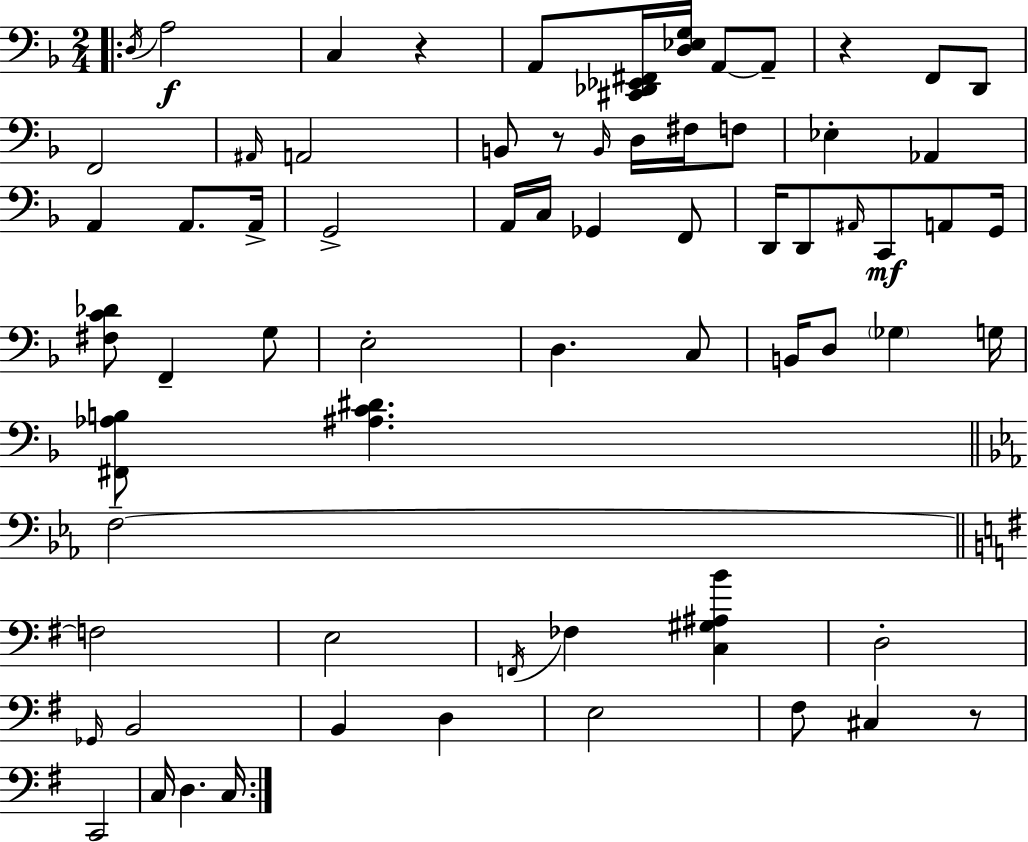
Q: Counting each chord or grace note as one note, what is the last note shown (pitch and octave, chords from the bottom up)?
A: C3